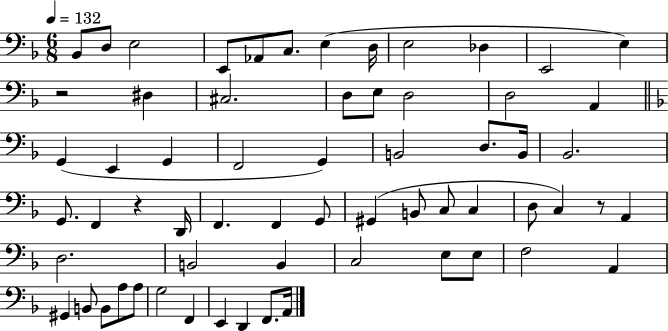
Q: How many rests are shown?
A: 3